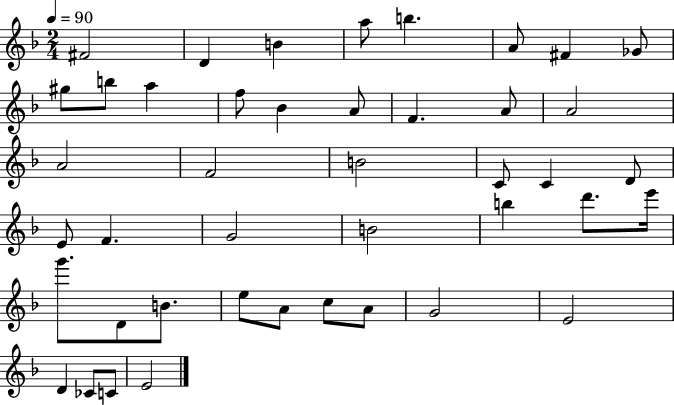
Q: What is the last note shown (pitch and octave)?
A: E4